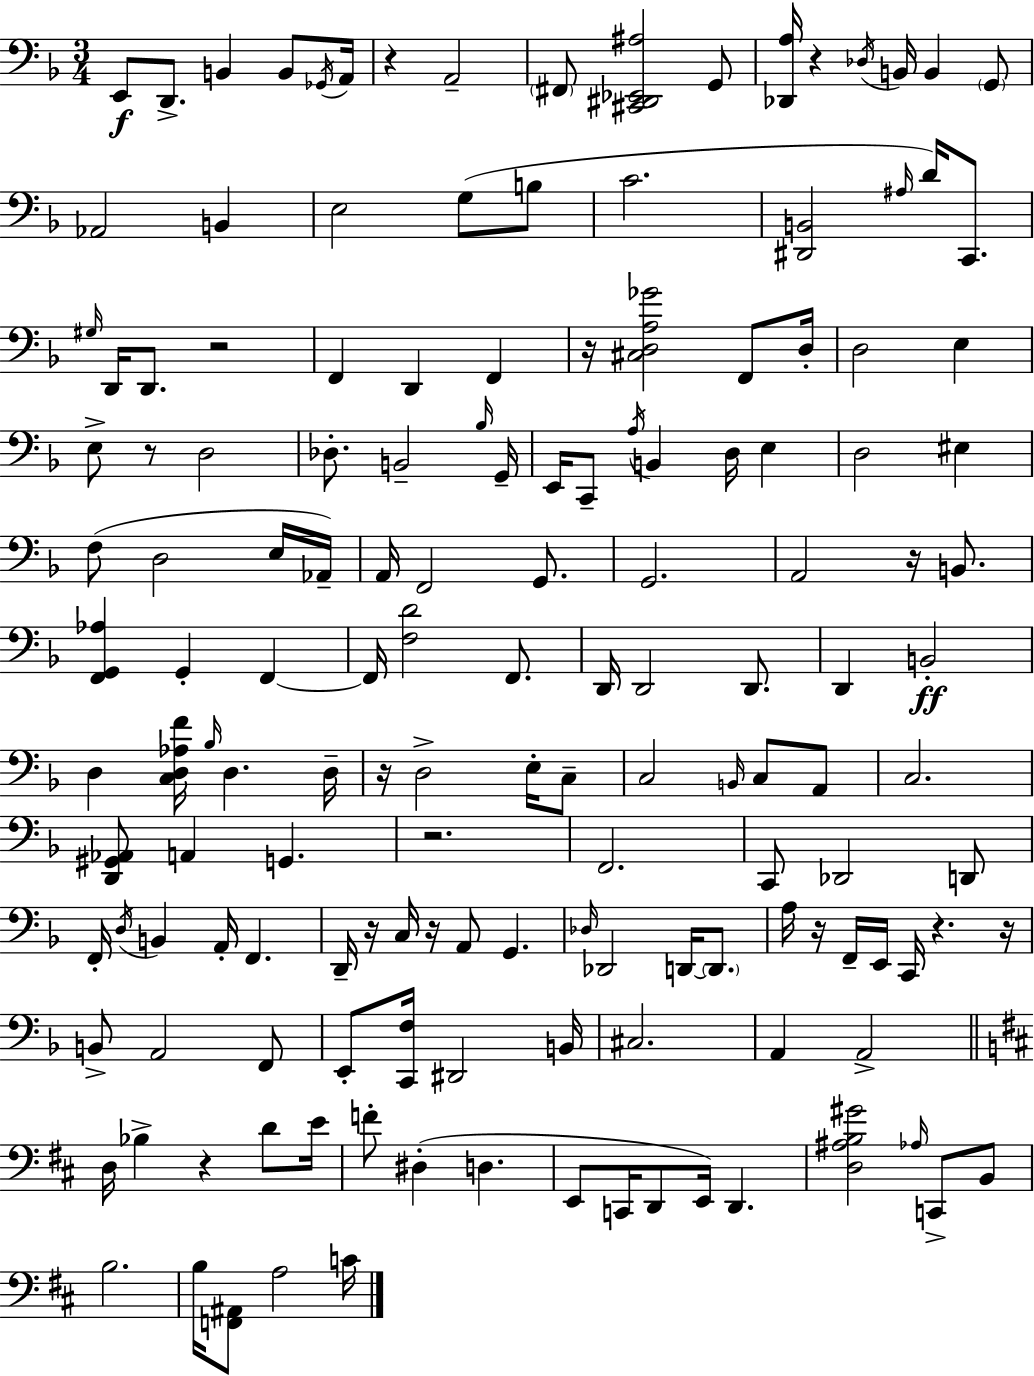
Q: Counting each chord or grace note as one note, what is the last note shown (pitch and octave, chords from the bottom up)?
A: C4